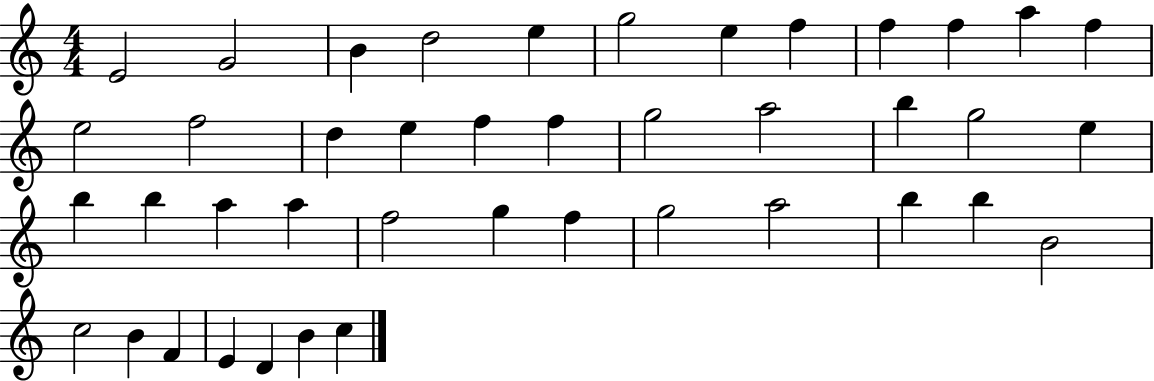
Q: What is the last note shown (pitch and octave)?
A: C5